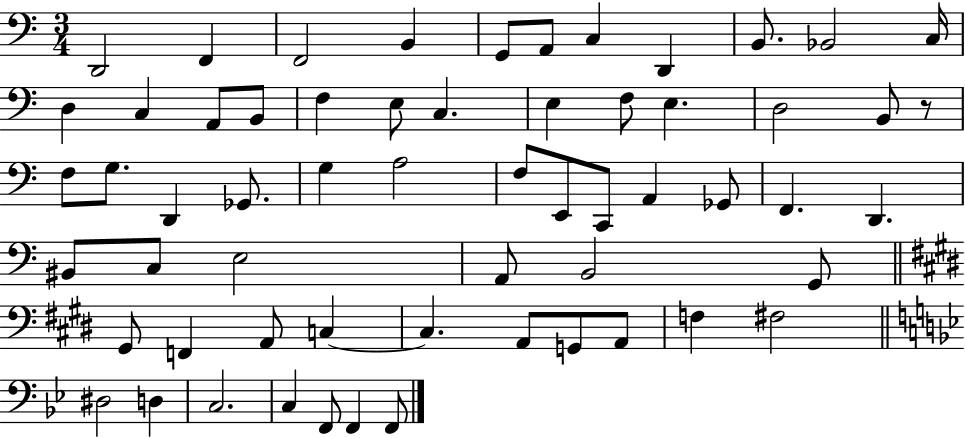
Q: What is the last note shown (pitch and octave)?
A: F2